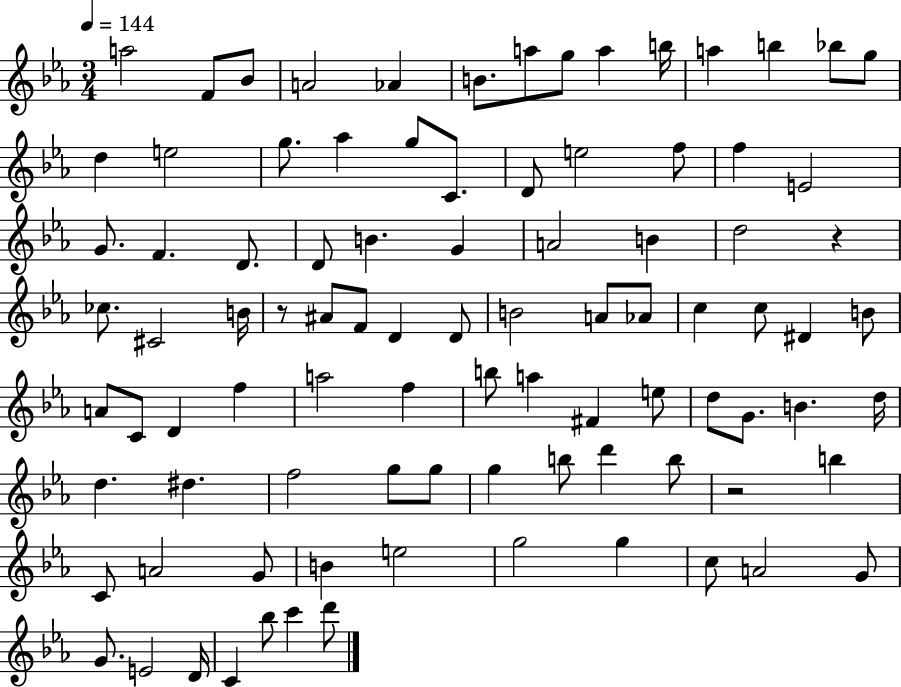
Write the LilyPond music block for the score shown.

{
  \clef treble
  \numericTimeSignature
  \time 3/4
  \key ees \major
  \tempo 4 = 144
  a''2 f'8 bes'8 | a'2 aes'4 | b'8. a''8 g''8 a''4 b''16 | a''4 b''4 bes''8 g''8 | \break d''4 e''2 | g''8. aes''4 g''8 c'8. | d'8 e''2 f''8 | f''4 e'2 | \break g'8. f'4. d'8. | d'8 b'4. g'4 | a'2 b'4 | d''2 r4 | \break ces''8. cis'2 b'16 | r8 ais'8 f'8 d'4 d'8 | b'2 a'8 aes'8 | c''4 c''8 dis'4 b'8 | \break a'8 c'8 d'4 f''4 | a''2 f''4 | b''8 a''4 fis'4 e''8 | d''8 g'8. b'4. d''16 | \break d''4. dis''4. | f''2 g''8 g''8 | g''4 b''8 d'''4 b''8 | r2 b''4 | \break c'8 a'2 g'8 | b'4 e''2 | g''2 g''4 | c''8 a'2 g'8 | \break g'8. e'2 d'16 | c'4 bes''8 c'''4 d'''8 | \bar "|."
}